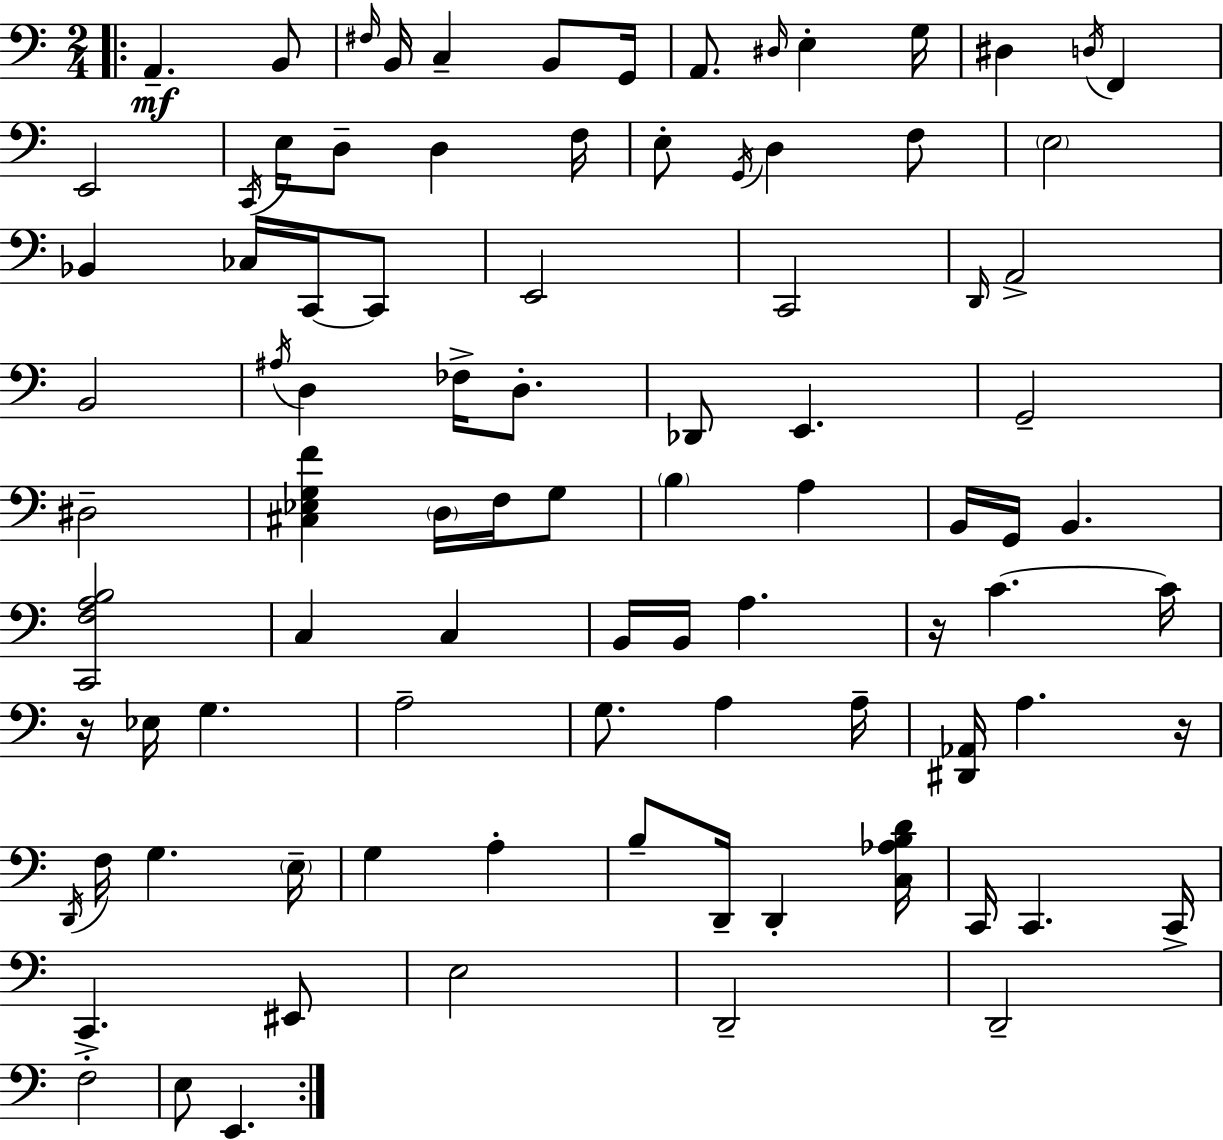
{
  \clef bass
  \numericTimeSignature
  \time 2/4
  \key c \major
  \repeat volta 2 { \bar ".|:" a,4.--\mf b,8 | \grace { fis16 } b,16 c4-- b,8 g,16 | a,8. \grace { dis16 } e4-. g16 | dis4 \acciaccatura { d16 } f,4 | \break e,2 | \acciaccatura { c,16 } e16 d8-- d4 f16 | e8-. \acciaccatura { g,16 } d4 f8 | \parenthesize e2 | \break bes,4 ces16 c,16~ c,8 | e,2 | c,2 | \grace { d,16 } a,2-> | \break b,2 | \acciaccatura { ais16 } d4 fes16-> d8.-. | des,8 e,4. | g,2-- | \break dis2-- | <cis ees g f'>4 \parenthesize d16 f16 g8 | \parenthesize b4 a4 | b,16 g,16 b,4. | \break <c, f a b>2 | c4 c4 | b,16 b,16 a4. | r16 c'4.~ c'16 | \break r16 ees16 g4. | a2-- | g8. a4 a16-- | <dis, aes,>16 a4. r16 | \break \acciaccatura { d,16 } f16 g4. \parenthesize e16-- | g4 a4-. | b8-- d,16-- d,4-. <c aes b d'>16 | c,16 c,4. c,16-> | \break c,4.-> eis,8 | e2 | d,2-- | d,2-- | \break f2-. | e8 e,4. | }
}